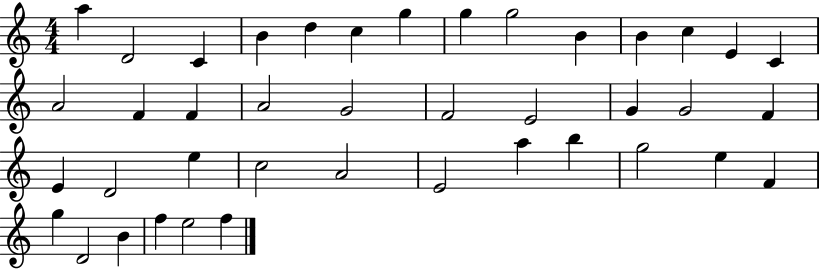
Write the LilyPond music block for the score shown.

{
  \clef treble
  \numericTimeSignature
  \time 4/4
  \key c \major
  a''4 d'2 c'4 | b'4 d''4 c''4 g''4 | g''4 g''2 b'4 | b'4 c''4 e'4 c'4 | \break a'2 f'4 f'4 | a'2 g'2 | f'2 e'2 | g'4 g'2 f'4 | \break e'4 d'2 e''4 | c''2 a'2 | e'2 a''4 b''4 | g''2 e''4 f'4 | \break g''4 d'2 b'4 | f''4 e''2 f''4 | \bar "|."
}